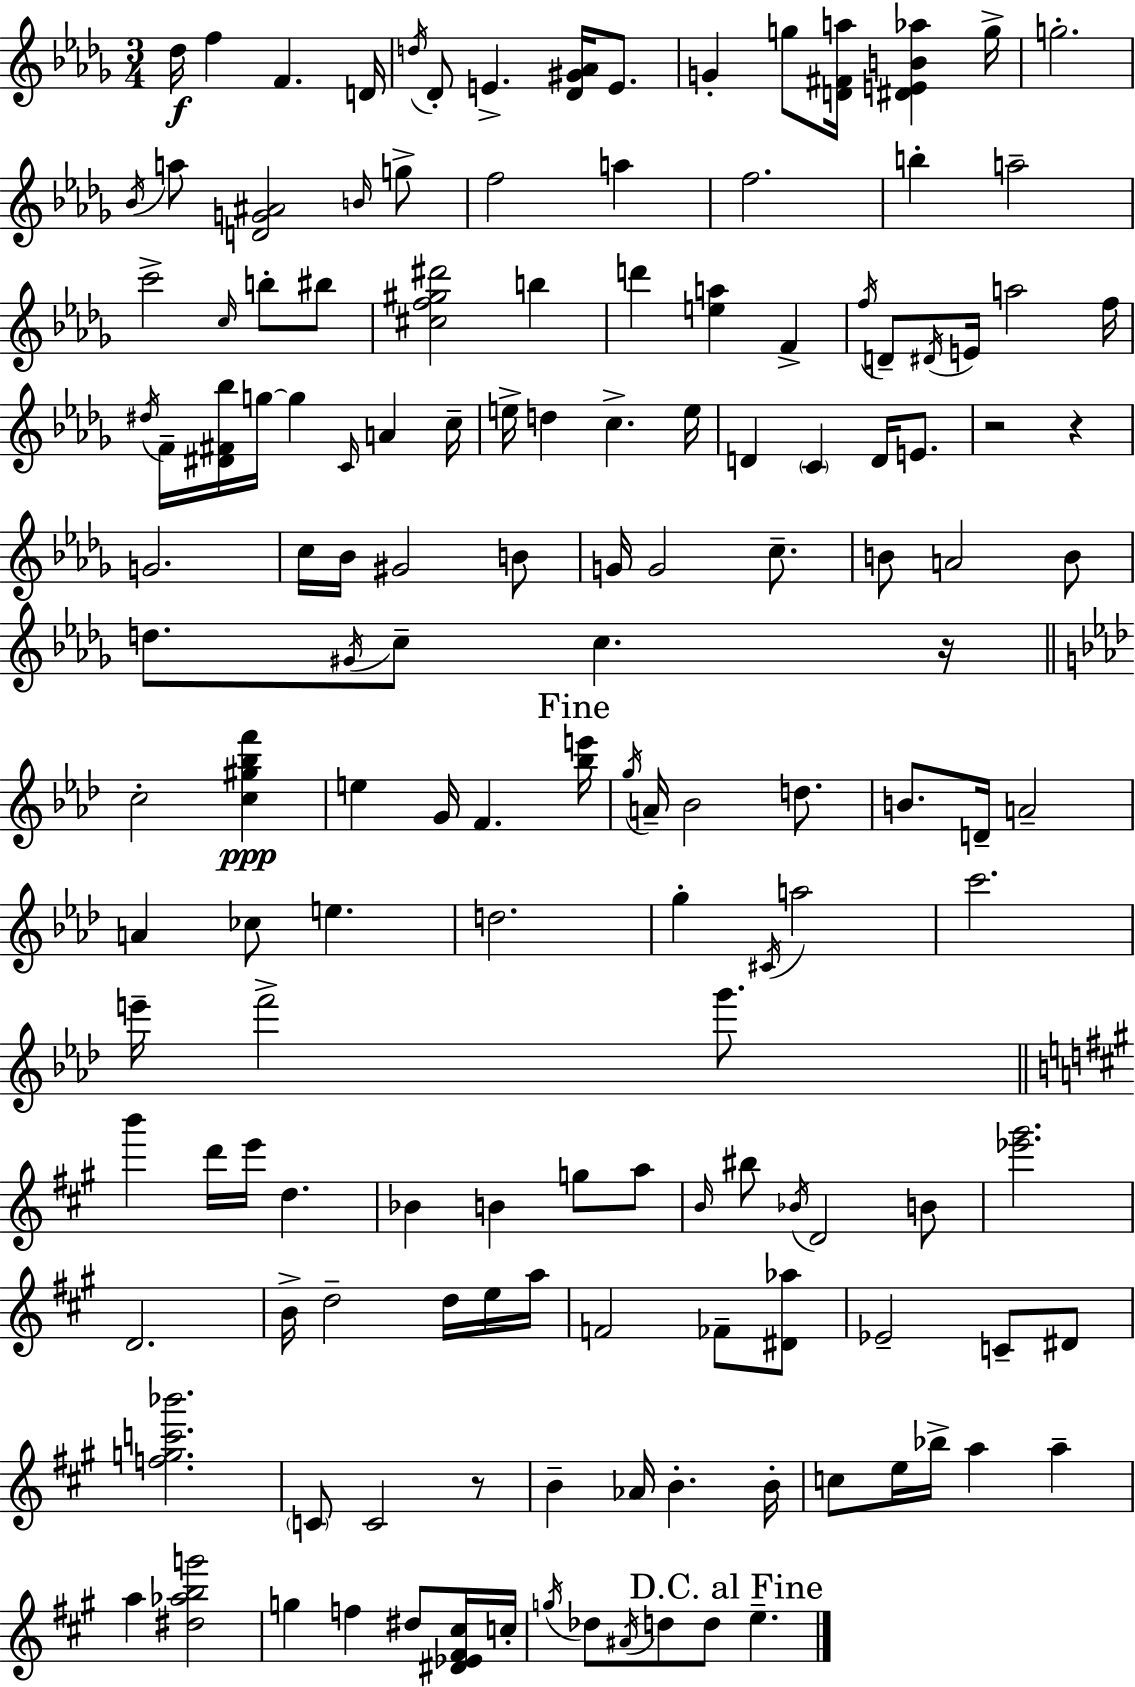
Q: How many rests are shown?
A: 4